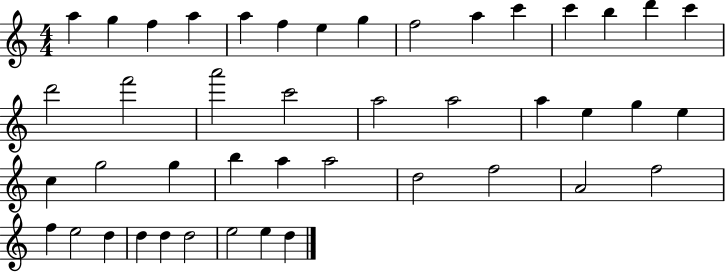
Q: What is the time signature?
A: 4/4